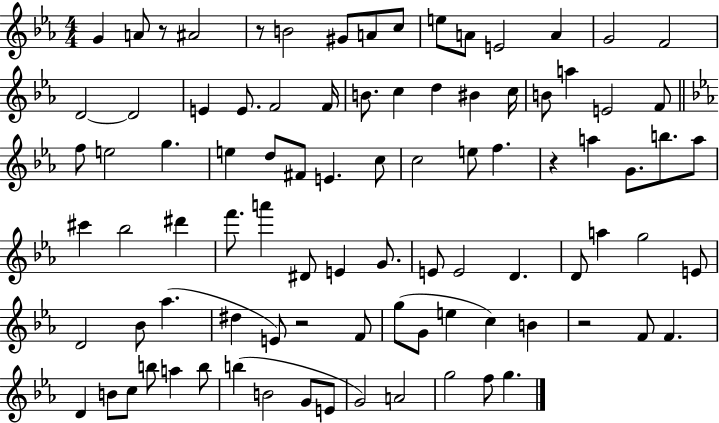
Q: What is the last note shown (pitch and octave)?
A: G5